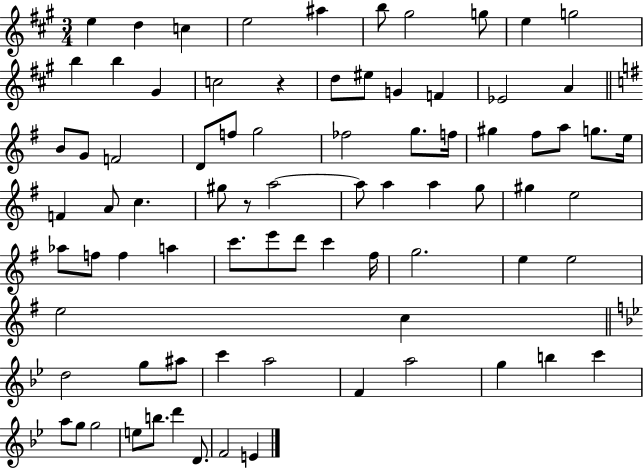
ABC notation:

X:1
T:
M:3/4
L:1/8
K:A
e2 d2 =c2 | e4 ^a2 | b g4 =g | e2 =g4 |
b2 b2 G2 | =c4 z2 | d ^e =G2 =F2 | _E4 A2 ||
K:G
B G =F4 | D =f g4 | _f4 g3/2 =f/2 | ^g2 f a =g3/2 e/2 |
=F2 A c3 | ^g z a4- | a a2 a2 g | ^g2 e4 |
_a =f =f2 =a2 | c'3/2 e' d' c'2 f/2 | g6 | e2 e4 |
e4 c2 ||
K:Bb
d4 g ^a | c'2 a4 | F2 a4 | g2 =b2 c'2 |
a g g4 | =e =b3/2 d'2 D3/2 | F4 =E2 |]